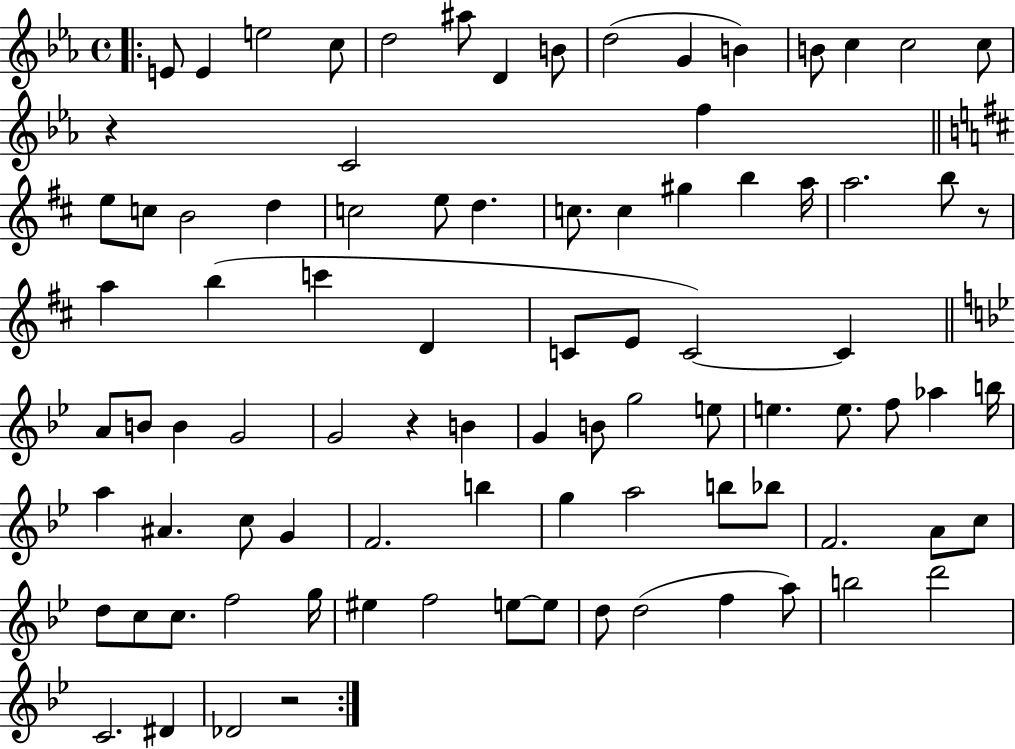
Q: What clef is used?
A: treble